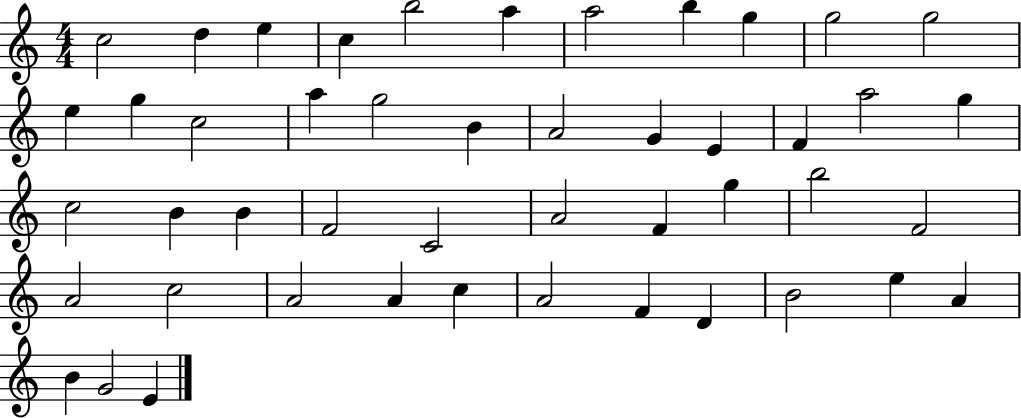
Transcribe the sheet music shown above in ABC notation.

X:1
T:
M:4/4
L:1/8
K:C
c4 d2 e2 | c2 b4 a2 | a4 b2 g2 | g4 g4 |
e2 g2 c4 | a2 g4 B2 | A4 G2 E2 | F2 a4 g2 |
c4 B2 B2 | F4 C4 | A4 F2 g2 | b4 F4 |
A4 c4 | A4 A2 c2 | A4 F2 D2 | B4 e2 A2 |
B2 G4 E2 |]